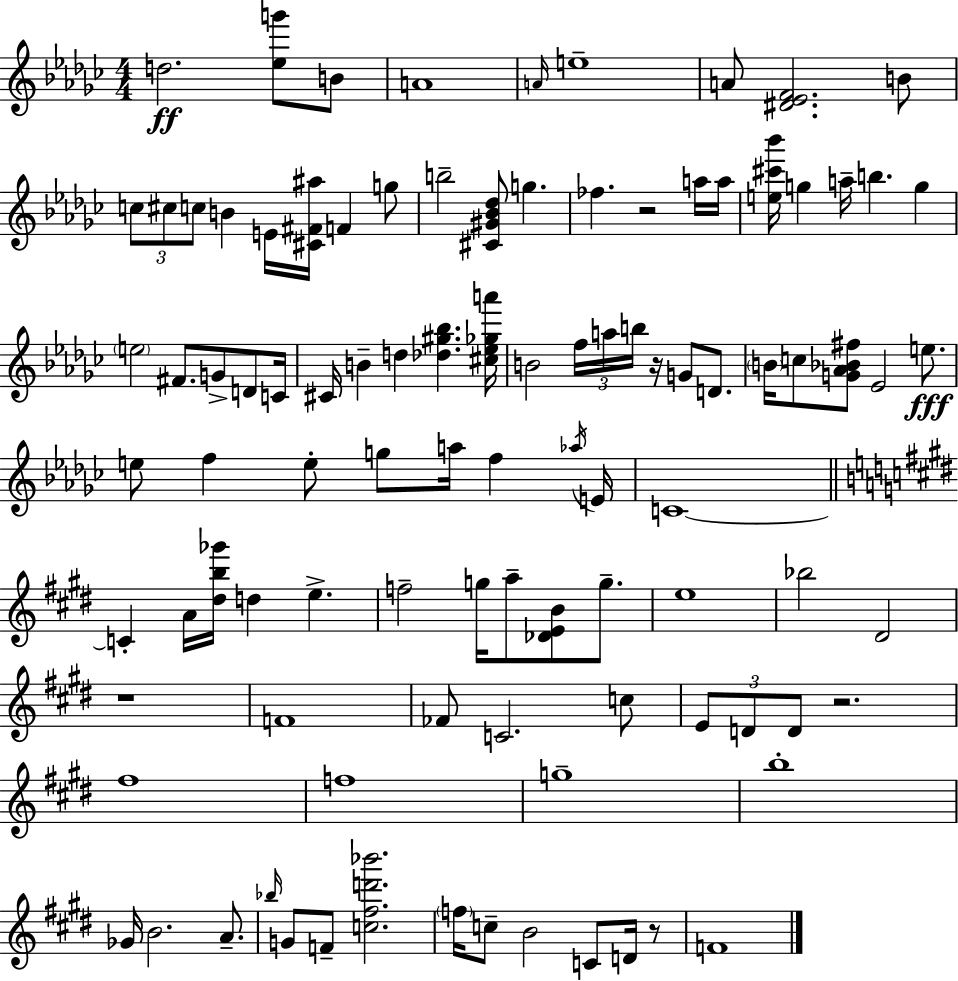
D5/h. [Eb5,G6]/e B4/e A4/w {A4/s} E5/w A4/e [D#4,Eb4,F4]/h. B4/e 3(C5/e C#5/e C5/e) B4/q E4/s [C#4,F#4,A#5]/s F4/q G5/e B5/h [C#4,G#4,Bb4,Db5]/e G5/q. Fb5/q. R/h A5/s A5/s [E5,C#6,Bb6]/s G5/q A5/s B5/q. G5/q E5/h F#4/e. G4/e D4/e C4/s C#4/s B4/q D5/q [Db5,G#5,Bb5]/q. [C#5,Eb5,Gb5,A6]/s B4/h 3(F5/s A5/s B5/s) R/s G4/e D4/e. B4/s C5/e [G4,Ab4,Bb4,F#5]/e Eb4/h E5/e. E5/e F5/q E5/e G5/e A5/s F5/q {Ab5/s} E4/s C4/w C4/q A4/s [D#5,B5,Gb6]/s D5/q E5/q. F5/h G5/s A5/e [Db4,E4,B4]/e G5/e. E5/w Bb5/h D#4/h R/w F4/w Fb4/e C4/h. C5/e 3(E4/e D4/e D4/e) R/h. F#5/w F5/w G5/w B5/w Gb4/s B4/h. A4/e. {Bb5/s} G4/e F4/e [C5,F#5,D6,Bb6]/h. F5/s C5/e B4/h C4/e D4/s R/e F4/w